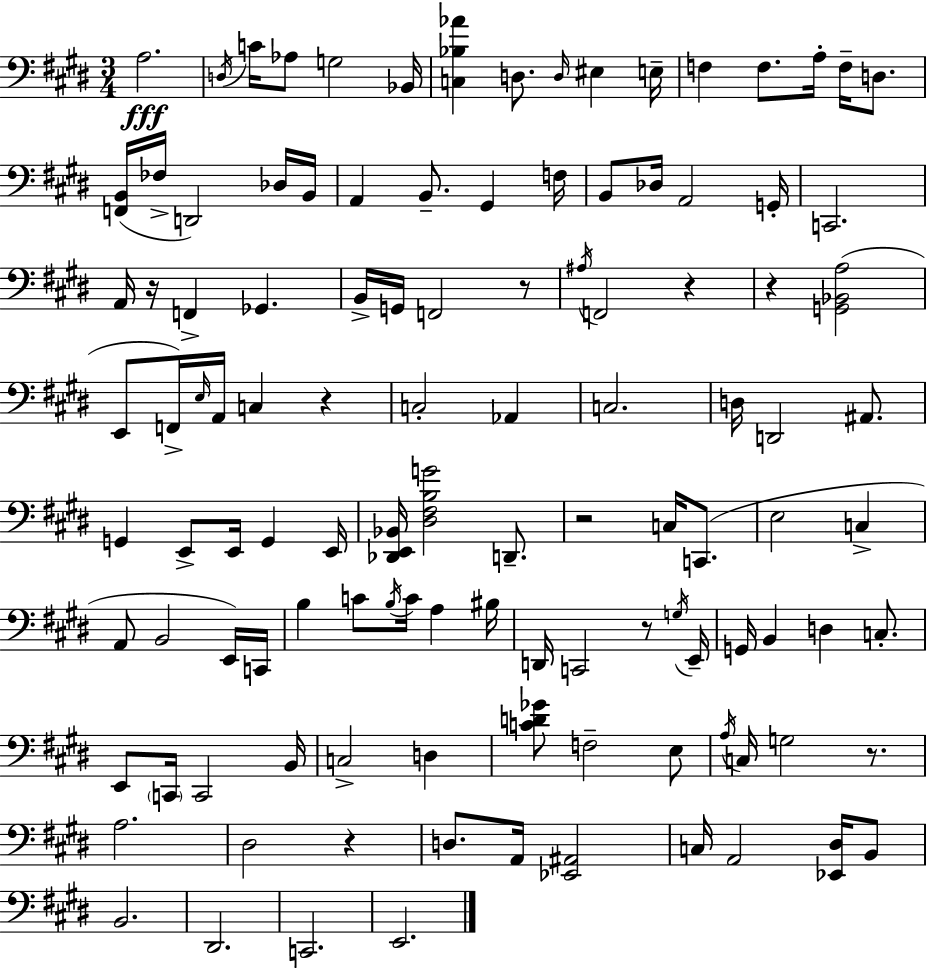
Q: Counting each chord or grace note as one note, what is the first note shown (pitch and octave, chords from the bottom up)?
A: A3